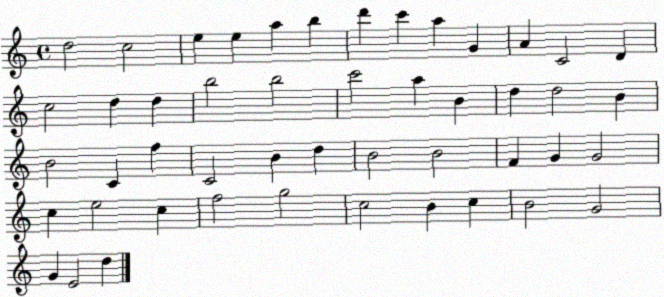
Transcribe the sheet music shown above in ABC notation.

X:1
T:
M:C
L:1/8
K:C
d4 c4 | e2 e2 a2 b2 | d'2 c'2 a2 G2 | A2 C4 D2 |
c4 d2 d2 | b4 b4 | c'4 a2 B2 | d2 d4 B2 |
B4 C2 f2 | C4 B2 d2 | B4 B4 | F2 G2 G4 |
c2 e4 c2 | f4 g4 | c4 B2 c2 | B4 G4 |
G2 E4 d2 |]